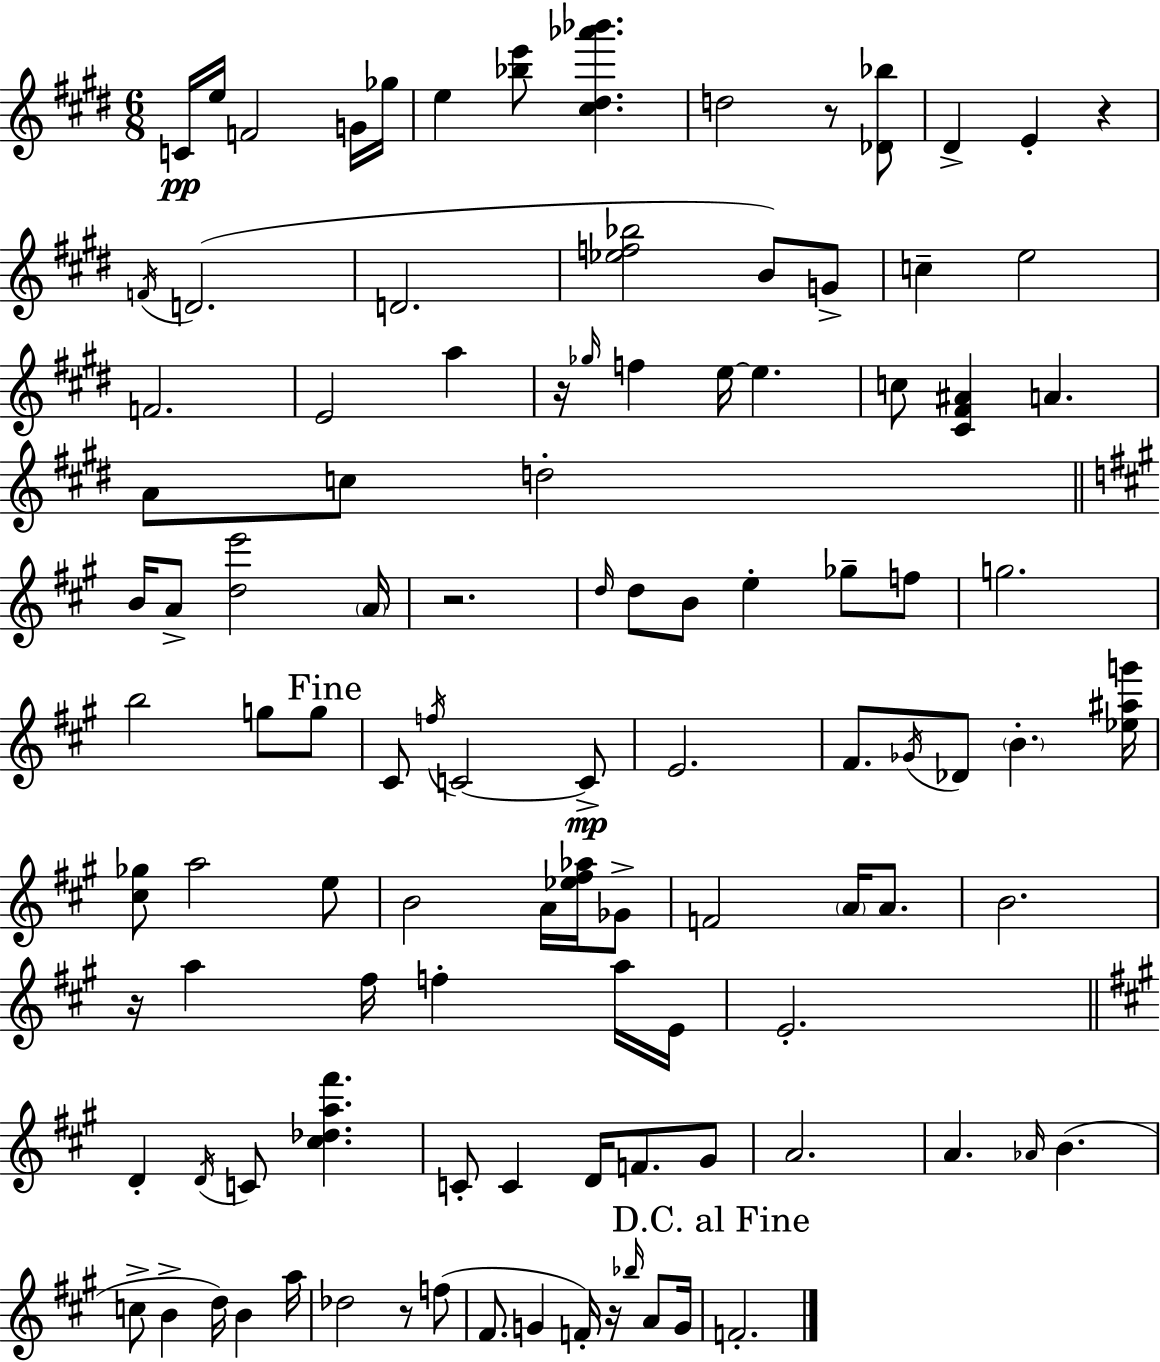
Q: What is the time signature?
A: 6/8